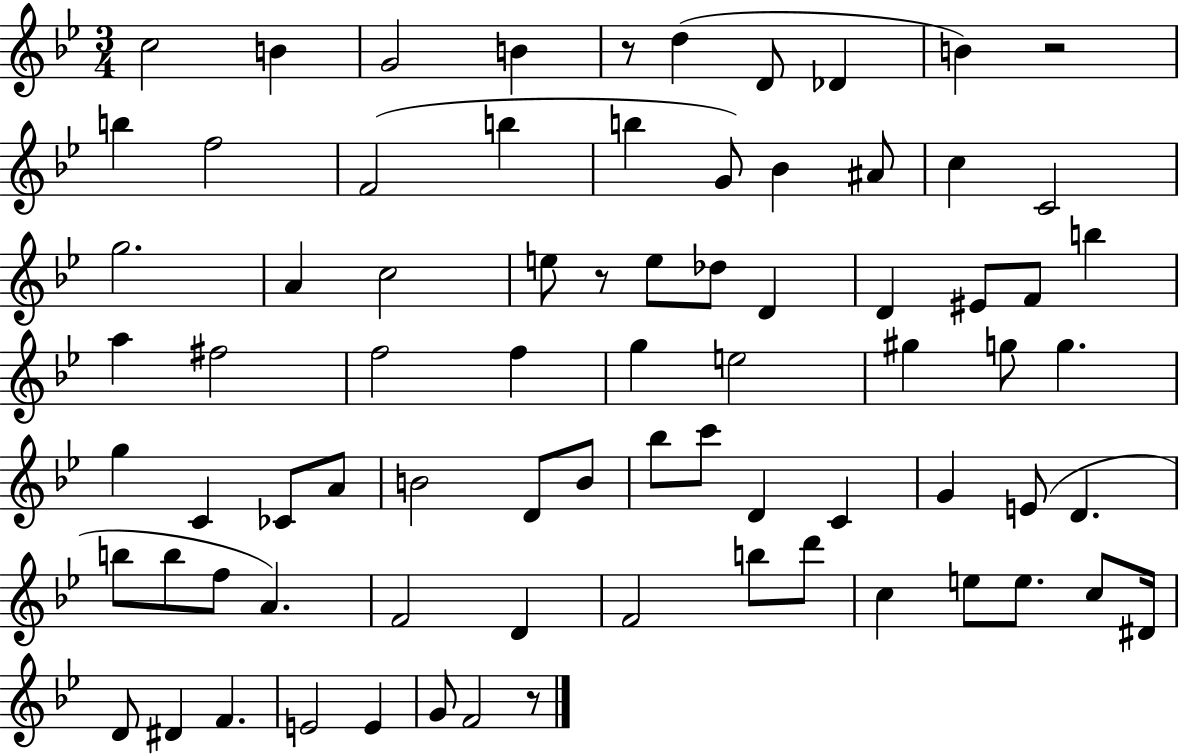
X:1
T:
M:3/4
L:1/8
K:Bb
c4 =B2 | G4 =B2 | z (d2 D _D2 | =B2) z4 |
=b2 f4 | (F4 =b2 | =b2 G) _B2 ^A | c2 C4 |
g6 | A2 c4 | =e z =e _d =D2 | D2 ^E F =b2 |
a2 ^f4 | f4 f2 | g2 =e4 | ^g2 =g =g3 |
g2 C2 _C A | =B4 D =B | b c' D2 C2 | G2 (=E D3 |
=b =b f A3) | F4 D2 | F4 =b d' | c2 =e =e3/2 c ^D/2 |
D ^D2 F3 | =E4 =E2 | G F4 z |]